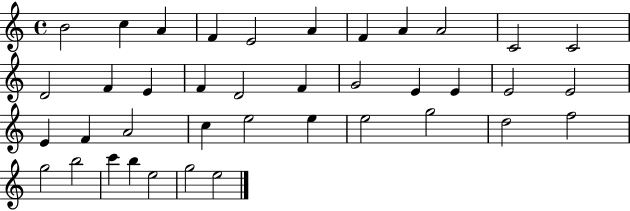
{
  \clef treble
  \time 4/4
  \defaultTimeSignature
  \key c \major
  b'2 c''4 a'4 | f'4 e'2 a'4 | f'4 a'4 a'2 | c'2 c'2 | \break d'2 f'4 e'4 | f'4 d'2 f'4 | g'2 e'4 e'4 | e'2 e'2 | \break e'4 f'4 a'2 | c''4 e''2 e''4 | e''2 g''2 | d''2 f''2 | \break g''2 b''2 | c'''4 b''4 e''2 | g''2 e''2 | \bar "|."
}